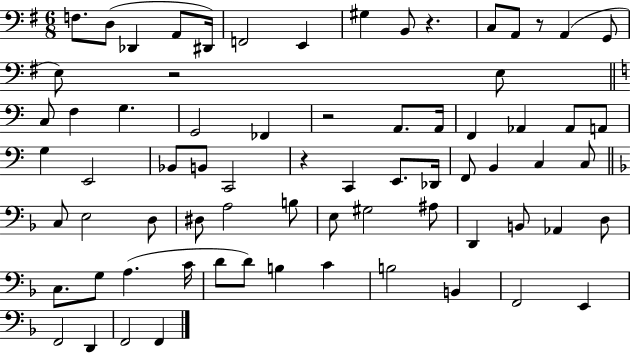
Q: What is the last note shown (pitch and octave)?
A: F2